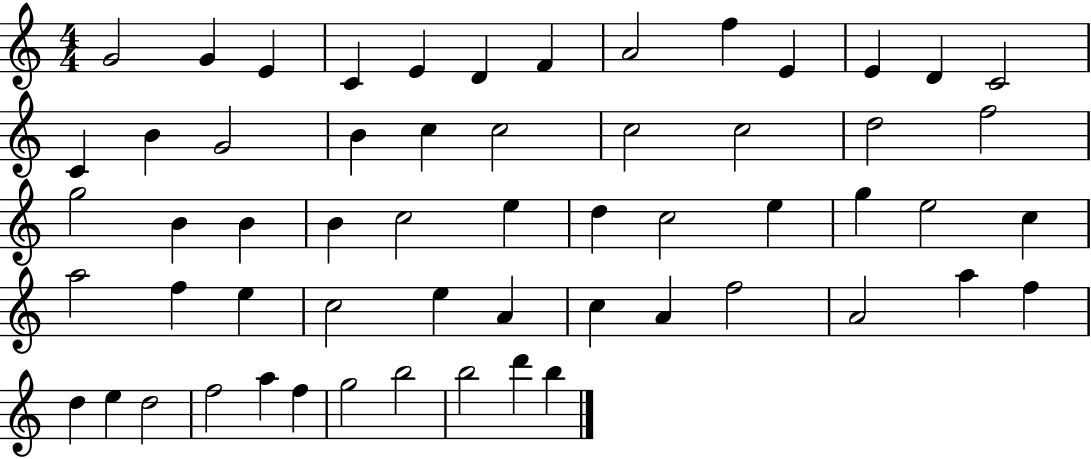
{
  \clef treble
  \numericTimeSignature
  \time 4/4
  \key c \major
  g'2 g'4 e'4 | c'4 e'4 d'4 f'4 | a'2 f''4 e'4 | e'4 d'4 c'2 | \break c'4 b'4 g'2 | b'4 c''4 c''2 | c''2 c''2 | d''2 f''2 | \break g''2 b'4 b'4 | b'4 c''2 e''4 | d''4 c''2 e''4 | g''4 e''2 c''4 | \break a''2 f''4 e''4 | c''2 e''4 a'4 | c''4 a'4 f''2 | a'2 a''4 f''4 | \break d''4 e''4 d''2 | f''2 a''4 f''4 | g''2 b''2 | b''2 d'''4 b''4 | \break \bar "|."
}